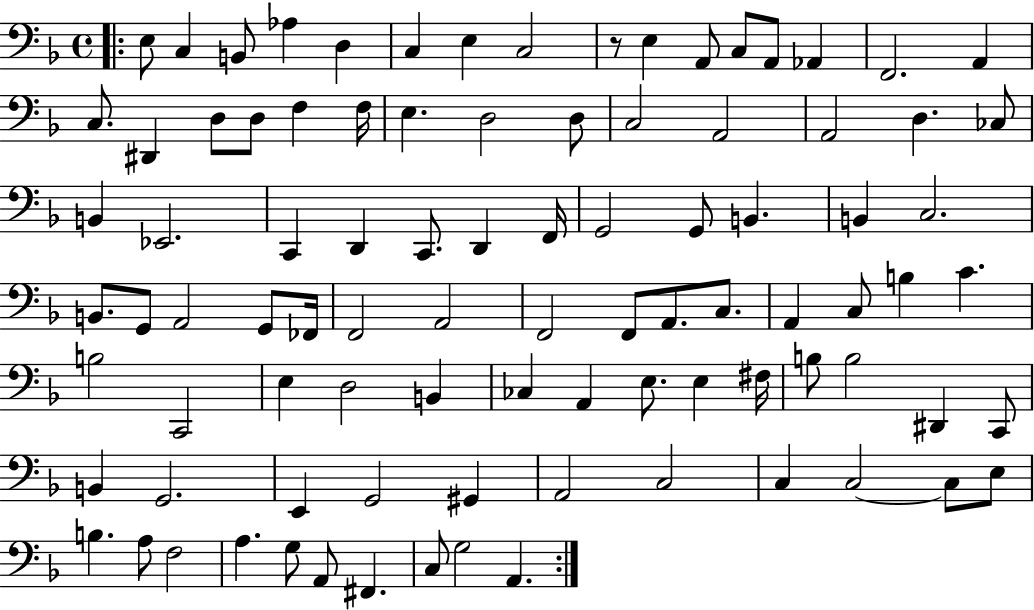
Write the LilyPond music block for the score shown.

{
  \clef bass
  \time 4/4
  \defaultTimeSignature
  \key f \major
  \repeat volta 2 { \bar ".|:" e8 c4 b,8 aes4 d4 | c4 e4 c2 | r8 e4 a,8 c8 a,8 aes,4 | f,2. a,4 | \break c8. dis,4 d8 d8 f4 f16 | e4. d2 d8 | c2 a,2 | a,2 d4. ces8 | \break b,4 ees,2. | c,4 d,4 c,8. d,4 f,16 | g,2 g,8 b,4. | b,4 c2. | \break b,8. g,8 a,2 g,8 fes,16 | f,2 a,2 | f,2 f,8 a,8. c8. | a,4 c8 b4 c'4. | \break b2 c,2 | e4 d2 b,4 | ces4 a,4 e8. e4 fis16 | b8 b2 dis,4 c,8 | \break b,4 g,2. | e,4 g,2 gis,4 | a,2 c2 | c4 c2~ c8 e8 | \break b4. a8 f2 | a4. g8 a,8 fis,4. | c8 g2 a,4. | }
}